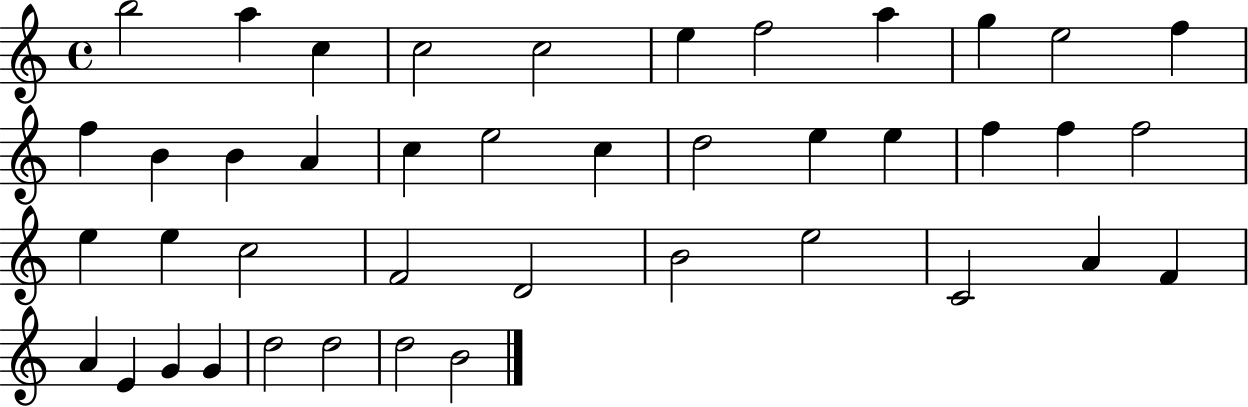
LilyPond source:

{
  \clef treble
  \time 4/4
  \defaultTimeSignature
  \key c \major
  b''2 a''4 c''4 | c''2 c''2 | e''4 f''2 a''4 | g''4 e''2 f''4 | \break f''4 b'4 b'4 a'4 | c''4 e''2 c''4 | d''2 e''4 e''4 | f''4 f''4 f''2 | \break e''4 e''4 c''2 | f'2 d'2 | b'2 e''2 | c'2 a'4 f'4 | \break a'4 e'4 g'4 g'4 | d''2 d''2 | d''2 b'2 | \bar "|."
}